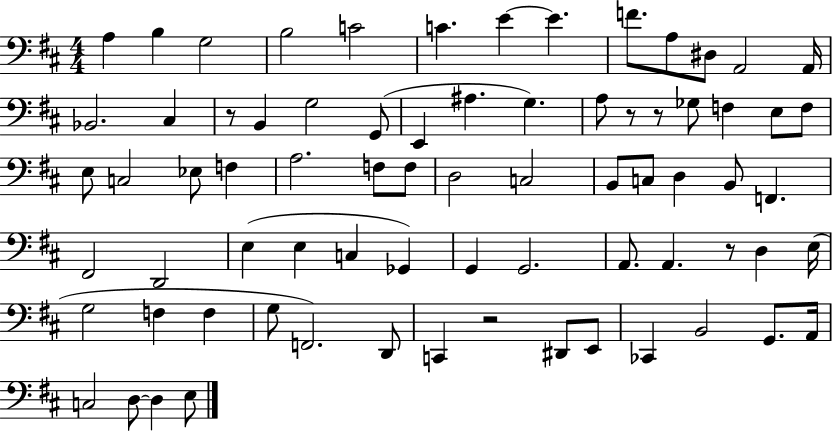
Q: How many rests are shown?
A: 5